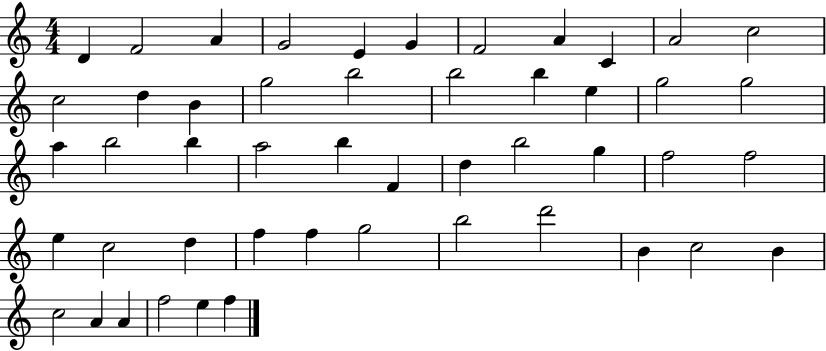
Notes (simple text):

D4/q F4/h A4/q G4/h E4/q G4/q F4/h A4/q C4/q A4/h C5/h C5/h D5/q B4/q G5/h B5/h B5/h B5/q E5/q G5/h G5/h A5/q B5/h B5/q A5/h B5/q F4/q D5/q B5/h G5/q F5/h F5/h E5/q C5/h D5/q F5/q F5/q G5/h B5/h D6/h B4/q C5/h B4/q C5/h A4/q A4/q F5/h E5/q F5/q